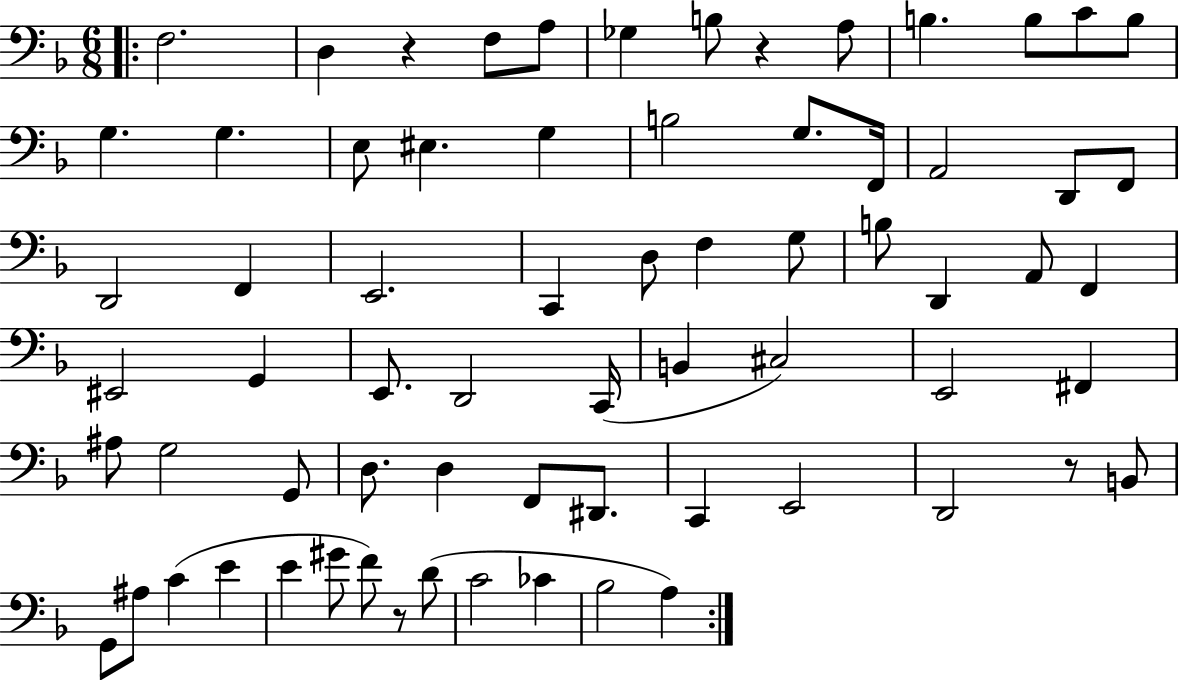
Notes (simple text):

F3/h. D3/q R/q F3/e A3/e Gb3/q B3/e R/q A3/e B3/q. B3/e C4/e B3/e G3/q. G3/q. E3/e E#3/q. G3/q B3/h G3/e. F2/s A2/h D2/e F2/e D2/h F2/q E2/h. C2/q D3/e F3/q G3/e B3/e D2/q A2/e F2/q E#2/h G2/q E2/e. D2/h C2/s B2/q C#3/h E2/h F#2/q A#3/e G3/h G2/e D3/e. D3/q F2/e D#2/e. C2/q E2/h D2/h R/e B2/e G2/e A#3/e C4/q E4/q E4/q G#4/e F4/e R/e D4/e C4/h Cb4/q Bb3/h A3/q